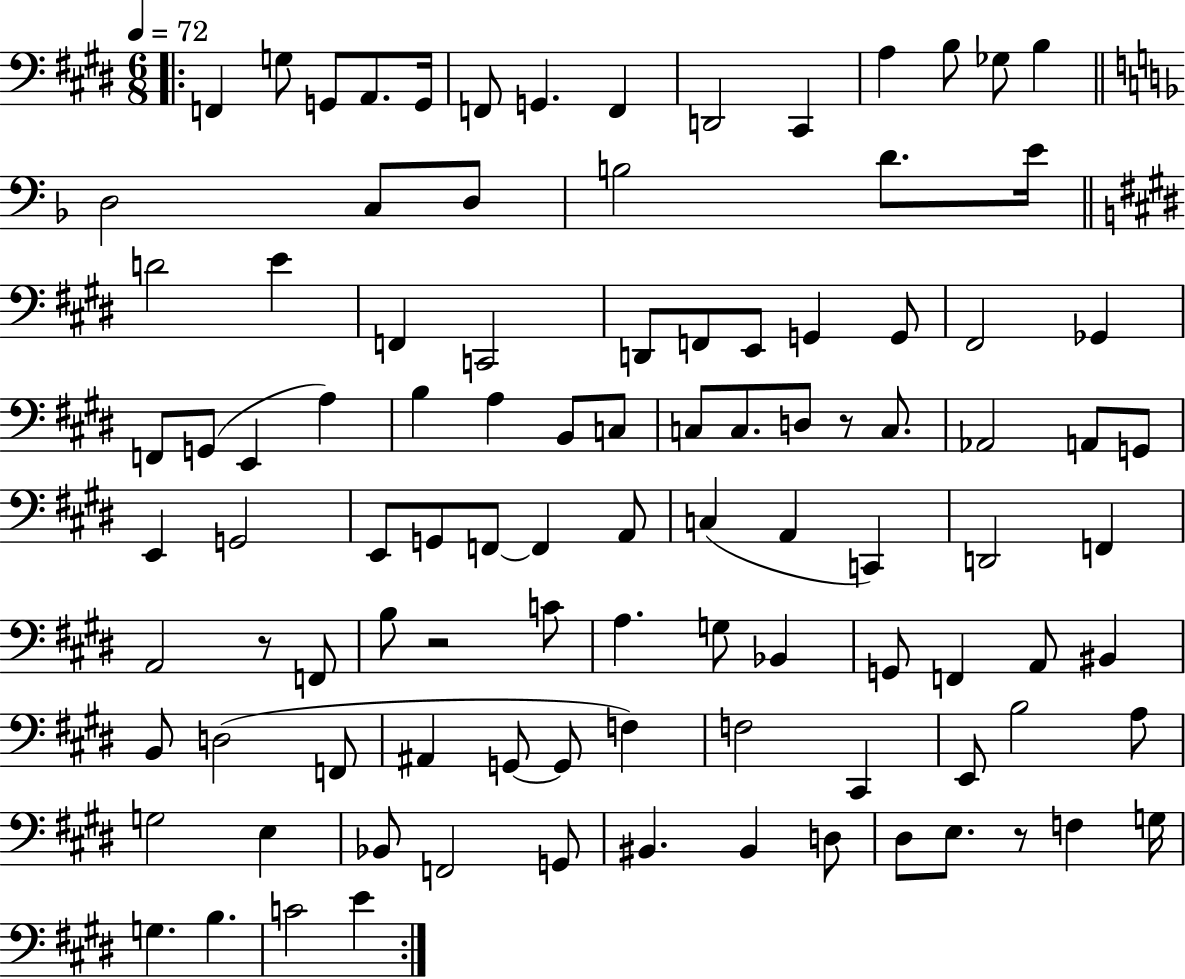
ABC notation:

X:1
T:
M:6/8
L:1/8
Q:1/4=72
K:E clef=bass
|: =F,,2 =G, =G,, A,,3/2 =G,,/2 | =F,, =G,,3 =F,,2 | =D,,4 C,,2 | A,2 B, _G, B,2 ||
K:F clef=bass
D,4 C, D, | =B,4 D3/2 E/2 ||
K:E clef=bass
=D4 E2 | =F,,2 =C,,4 | =D,, =F,, E,, =G,,2 =G,, | F,,4 _G,,2 |
=F,, (=G,, E,,2 A,2) | B,2 A,2 B,, =C, | =C, =C,3/2 =D, z =C,3/2 | _A,,4 =A,, =G,, |
E,,2 =G,,4 | E,, =G,, =F,,- =F,,2 A,, | (=C,2 A,,2 =C,,2) | =D,,4 =F,,2 |
A,,4 z =F,, | B, z4 =C | A,3 =G, _B,,2 | =G,, =F,,2 A,, ^B,,2 |
B,, (=D,4 =F,, | ^A,,2 =G,,- =G,, =F,2) | =F,4 C,,2 | E,, B,4 A, |
=G,4 E,2 | _B,, =F,,4 =G,, | ^B,,3 ^B,,2 =D, | D, E,3/2 z =F,2 =G,/2 |
=G,3 B,3 | =C4 E2 :|